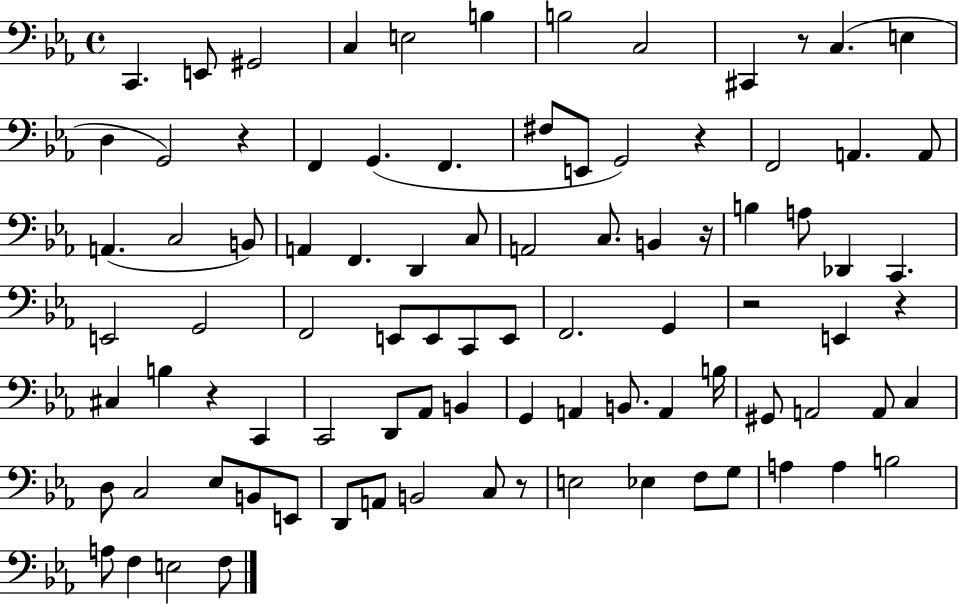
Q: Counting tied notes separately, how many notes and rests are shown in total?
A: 90